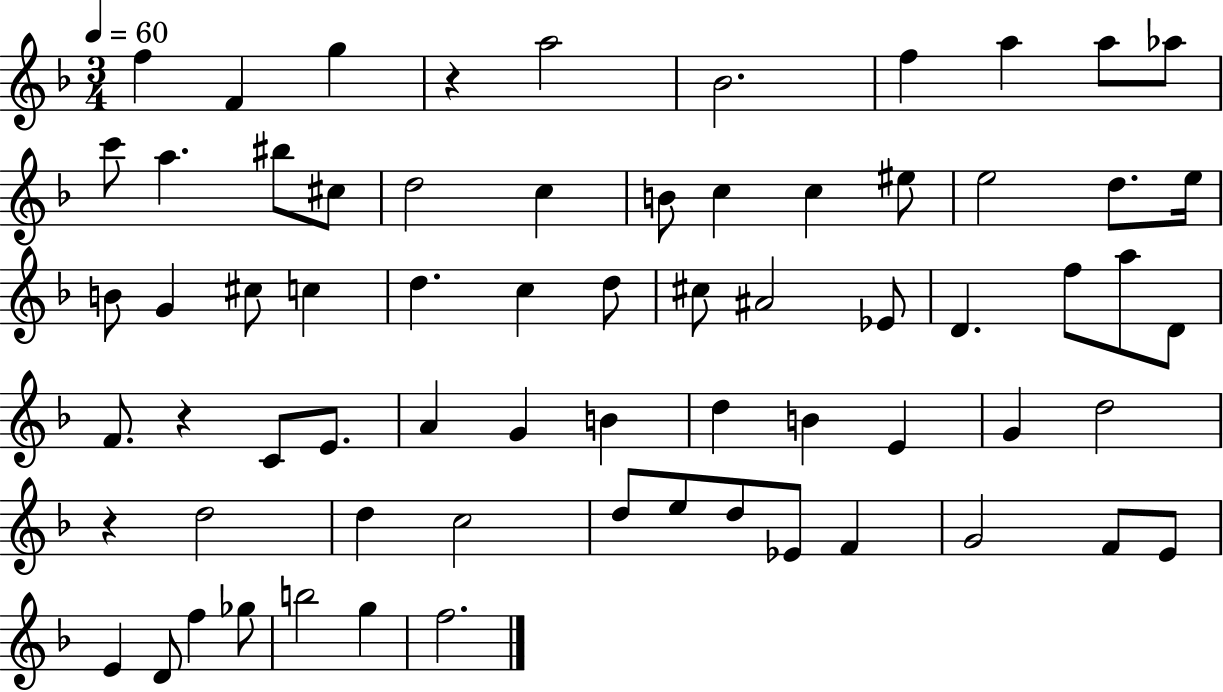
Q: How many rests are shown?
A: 3